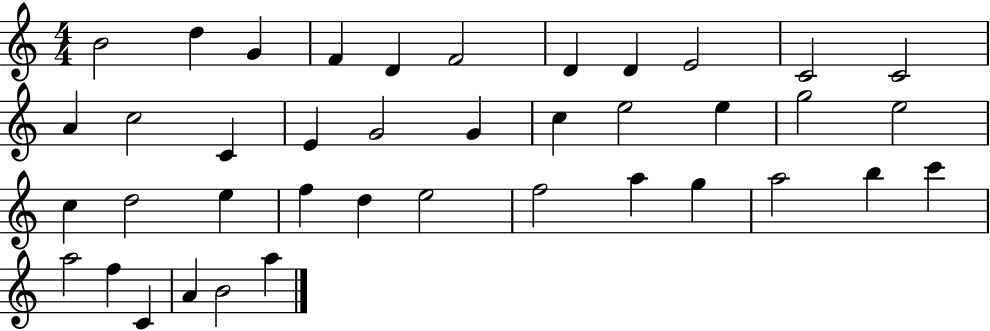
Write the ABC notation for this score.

X:1
T:
M:4/4
L:1/8
K:C
B4 d2 G2 | F2 D2 F4 | D2 D2 E4 | C4 C4 |
A2 c4 C2 | E2 G4 G2 | c2 e4 e2 | g4 e4 |
c2 d4 e2 | f2 d2 e4 | f4 a2 g2 | a4 b2 c'2 |
a4 f2 C2 | A2 B4 a2 |]